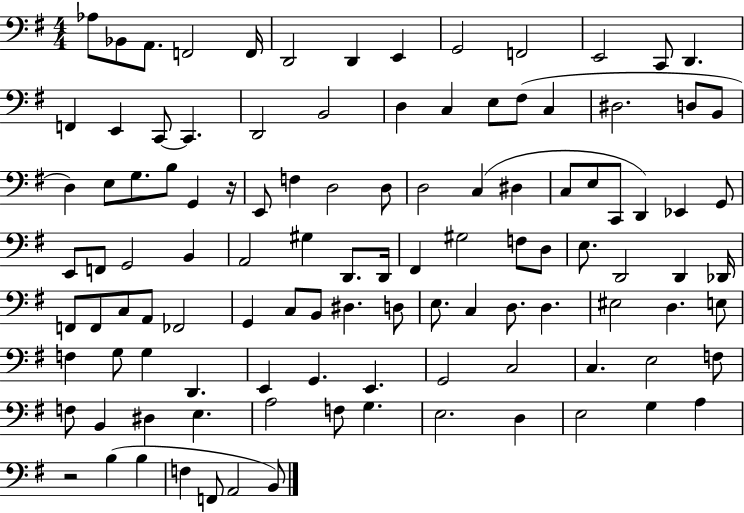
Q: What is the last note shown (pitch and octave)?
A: B2